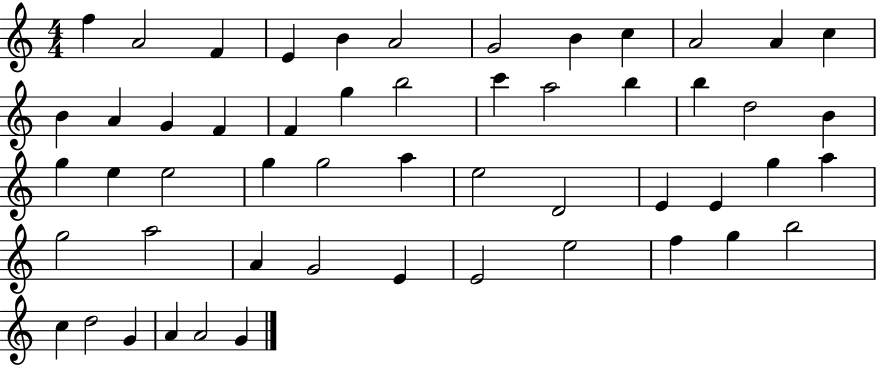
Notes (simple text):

F5/q A4/h F4/q E4/q B4/q A4/h G4/h B4/q C5/q A4/h A4/q C5/q B4/q A4/q G4/q F4/q F4/q G5/q B5/h C6/q A5/h B5/q B5/q D5/h B4/q G5/q E5/q E5/h G5/q G5/h A5/q E5/h D4/h E4/q E4/q G5/q A5/q G5/h A5/h A4/q G4/h E4/q E4/h E5/h F5/q G5/q B5/h C5/q D5/h G4/q A4/q A4/h G4/q